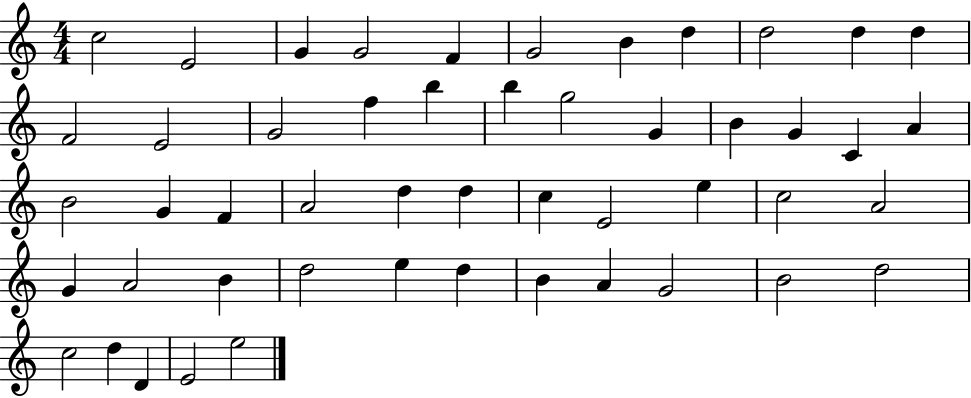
C5/h E4/h G4/q G4/h F4/q G4/h B4/q D5/q D5/h D5/q D5/q F4/h E4/h G4/h F5/q B5/q B5/q G5/h G4/q B4/q G4/q C4/q A4/q B4/h G4/q F4/q A4/h D5/q D5/q C5/q E4/h E5/q C5/h A4/h G4/q A4/h B4/q D5/h E5/q D5/q B4/q A4/q G4/h B4/h D5/h C5/h D5/q D4/q E4/h E5/h